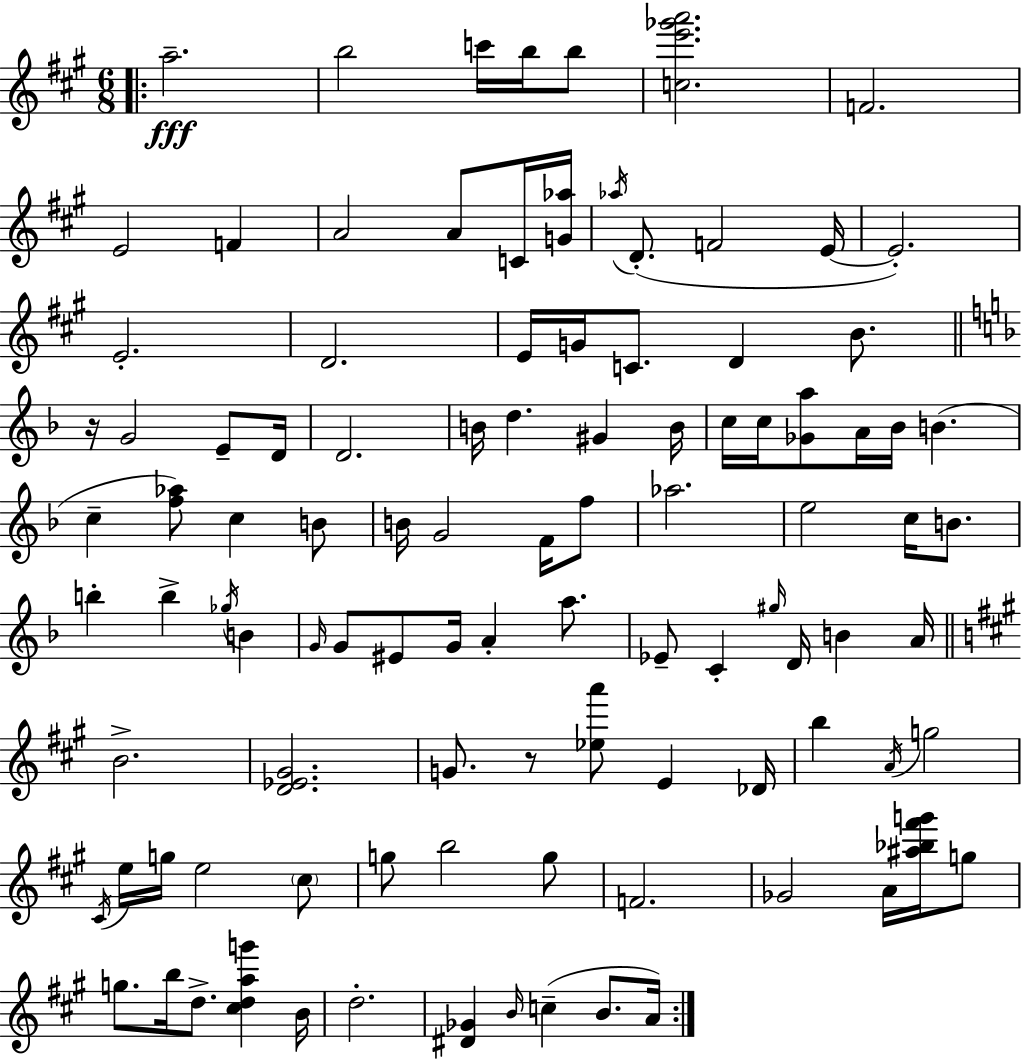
A5/h. B5/h C6/s B5/s B5/e [C5,E6,Gb6,A6]/h. F4/h. E4/h F4/q A4/h A4/e C4/s [G4,Ab5]/s {Ab5/s} D4/e. F4/h E4/s E4/h. E4/h. D4/h. E4/s G4/s C4/e. D4/q B4/e. R/s G4/h E4/e D4/s D4/h. B4/s D5/q. G#4/q B4/s C5/s C5/s [Gb4,A5]/e A4/s Bb4/s B4/q. C5/q [F5,Ab5]/e C5/q B4/e B4/s G4/h F4/s F5/e Ab5/h. E5/h C5/s B4/e. B5/q B5/q {Gb5/s} B4/q {G4/s} G4/e E#4/e G4/s A4/q A5/e. Eb4/e C4/q {G#5/s} D4/s B4/q A4/s B4/h. [D4,Eb4,G#4]/h. G4/e. R/e [Eb5,A6]/e E4/q Db4/s B5/q {A4/s} G5/h {C#4/s} E5/s G5/s E5/h C#5/e G5/e B5/h G5/e F4/h. Gb4/h A4/s [A#5,Bb5,F#6,G6]/s G5/e G5/e. B5/s D5/e. [C#5,D5,A5,G6]/q B4/s D5/h. [D#4,Gb4]/q {B4/s} C5/q B4/e. A4/s